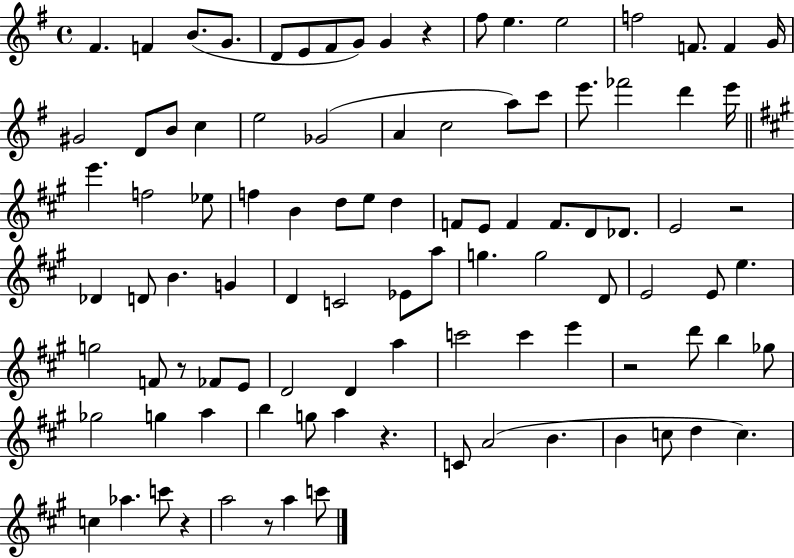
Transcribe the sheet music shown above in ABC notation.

X:1
T:
M:C
L:1/8
K:G
F3 =F2 (B3/2 G3/2 | D E F G) G2 z2 | f e3 e4 | =f4 =F3/2 =F2 G/2 |
^G4 D B c2 | e4 (_G4 | A2 c4 a) c' | e'3/2 _f'4 d'2 e'/2 ||
K:A
e'3 =f4 _e | =f2 B2 d e d2 | =F E =F2 =F3/2 D _D3/2 | E4 z4 |
_D2 =D B3 =G2 | D2 =C4 _E a | =g3 =g4 D | E4 E e3 |
=g4 =F z _F E | D4 D2 a2 | =c'4 =c'2 e'2 | z4 d' b2 _g |
_g4 =g2 a2 | b2 =g a2 z3 | =C (A4 B3 | B2 =c d2 =c3) |
=c2 _a3 =c' z2 | a4 z a2 =c' |]